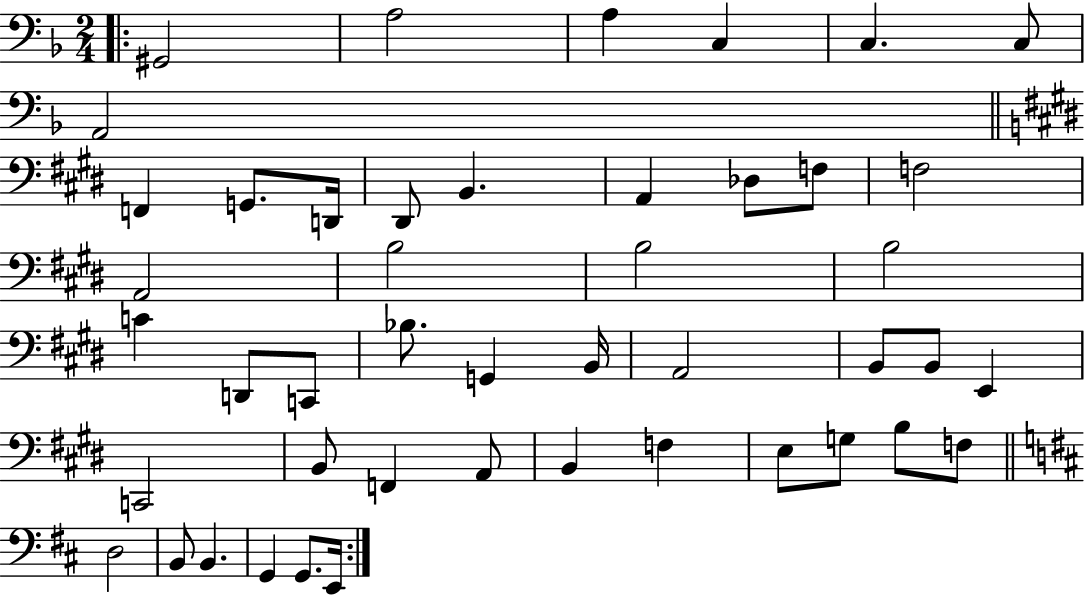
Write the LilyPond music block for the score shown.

{
  \clef bass
  \numericTimeSignature
  \time 2/4
  \key f \major
  \repeat volta 2 { \bar ".|:" gis,2 | a2 | a4 c4 | c4. c8 | \break a,2 | \bar "||" \break \key e \major f,4 g,8. d,16 | dis,8 b,4. | a,4 des8 f8 | f2 | \break a,2 | b2 | b2 | b2 | \break c'4 d,8 c,8 | bes8. g,4 b,16 | a,2 | b,8 b,8 e,4 | \break c,2 | b,8 f,4 a,8 | b,4 f4 | e8 g8 b8 f8 | \break \bar "||" \break \key d \major d2 | b,8 b,4. | g,4 g,8. e,16 | }
}